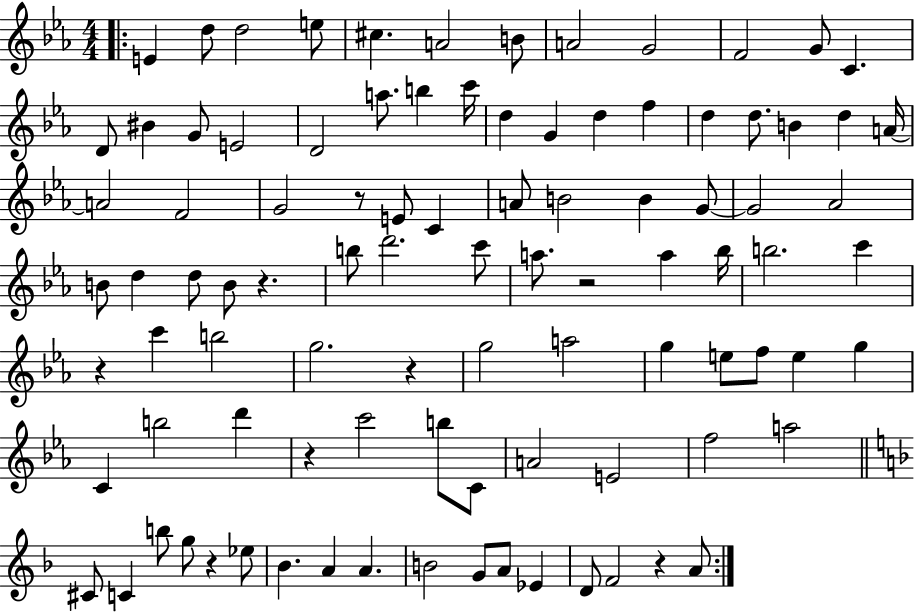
{
  \clef treble
  \numericTimeSignature
  \time 4/4
  \key ees \major
  \repeat volta 2 { \bar ".|:" e'4 d''8 d''2 e''8 | cis''4. a'2 b'8 | a'2 g'2 | f'2 g'8 c'4. | \break d'8 bis'4 g'8 e'2 | d'2 a''8. b''4 c'''16 | d''4 g'4 d''4 f''4 | d''4 d''8. b'4 d''4 a'16~ | \break a'2 f'2 | g'2 r8 e'8 c'4 | a'8 b'2 b'4 g'8~ | g'2 aes'2 | \break b'8 d''4 d''8 b'8 r4. | b''8 d'''2. c'''8 | a''8. r2 a''4 bes''16 | b''2. c'''4 | \break r4 c'''4 b''2 | g''2. r4 | g''2 a''2 | g''4 e''8 f''8 e''4 g''4 | \break c'4 b''2 d'''4 | r4 c'''2 b''8 c'8 | a'2 e'2 | f''2 a''2 | \break \bar "||" \break \key f \major cis'8 c'4 b''8 g''8 r4 ees''8 | bes'4. a'4 a'4. | b'2 g'8 a'8 ees'4 | d'8 f'2 r4 a'8 | \break }
}